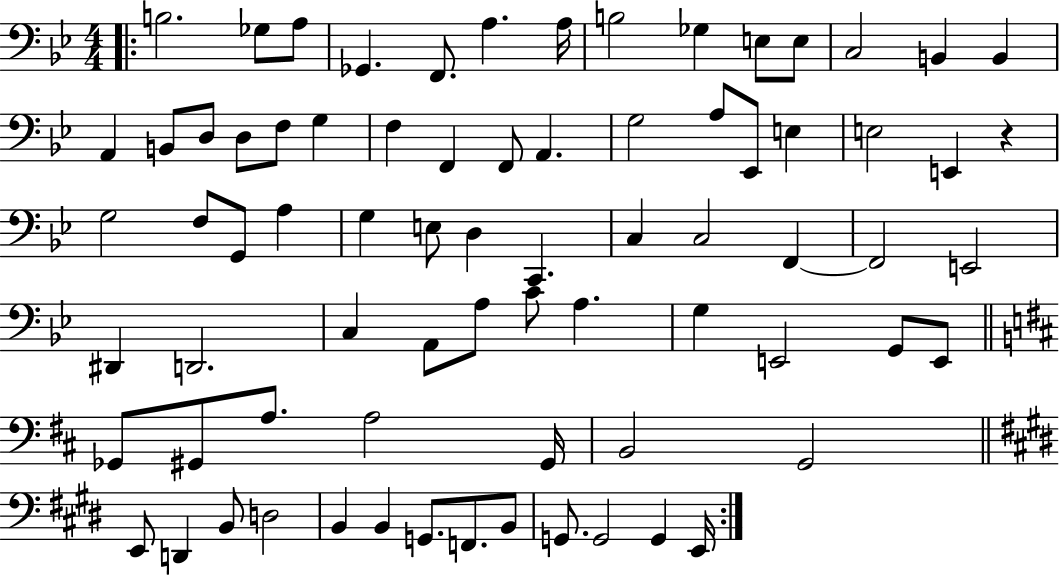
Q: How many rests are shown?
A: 1